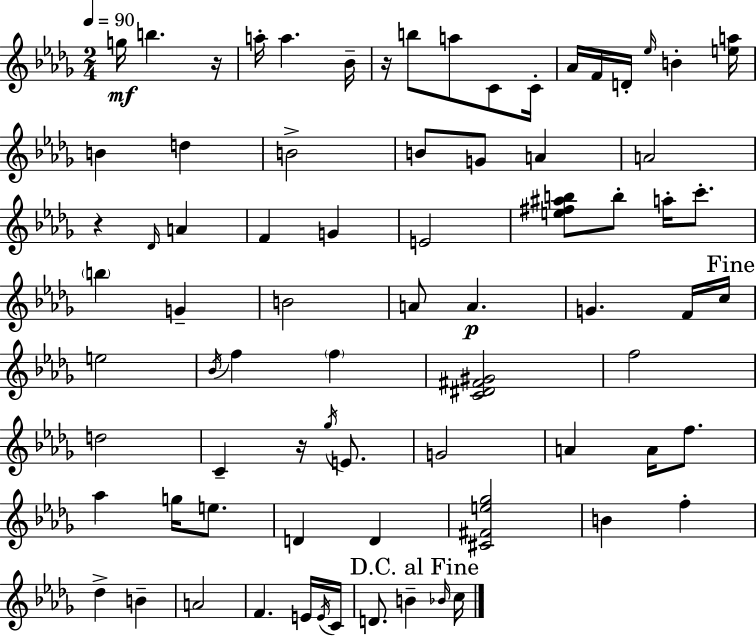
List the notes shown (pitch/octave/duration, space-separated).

G5/s B5/q. R/s A5/s A5/q. Bb4/s R/s B5/e A5/e C4/e C4/s Ab4/s F4/s D4/s {Eb5/s} B4/q [E5,A5]/s B4/q D5/q B4/h B4/e G4/e A4/q A4/h R/q {Db4/s} A4/q F4/q G4/q E4/h [E5,F#5,A#5,B5]/e B5/e A5/s C6/e. B5/q G4/q B4/h A4/e A4/q. G4/q. F4/s C5/s E5/h {Bb4/s} F5/q F5/q [C4,D#4,F#4,G#4]/h F5/h D5/h C4/q R/s {Gb5/s} E4/e. G4/h A4/q A4/s F5/e. Ab5/q G5/s E5/e. D4/q D4/q [C#4,F#4,E5,Gb5]/h B4/q F5/q Db5/q B4/q A4/h F4/q. E4/s {E4/s} C4/s D4/e. B4/q {Bb4/s} C5/s